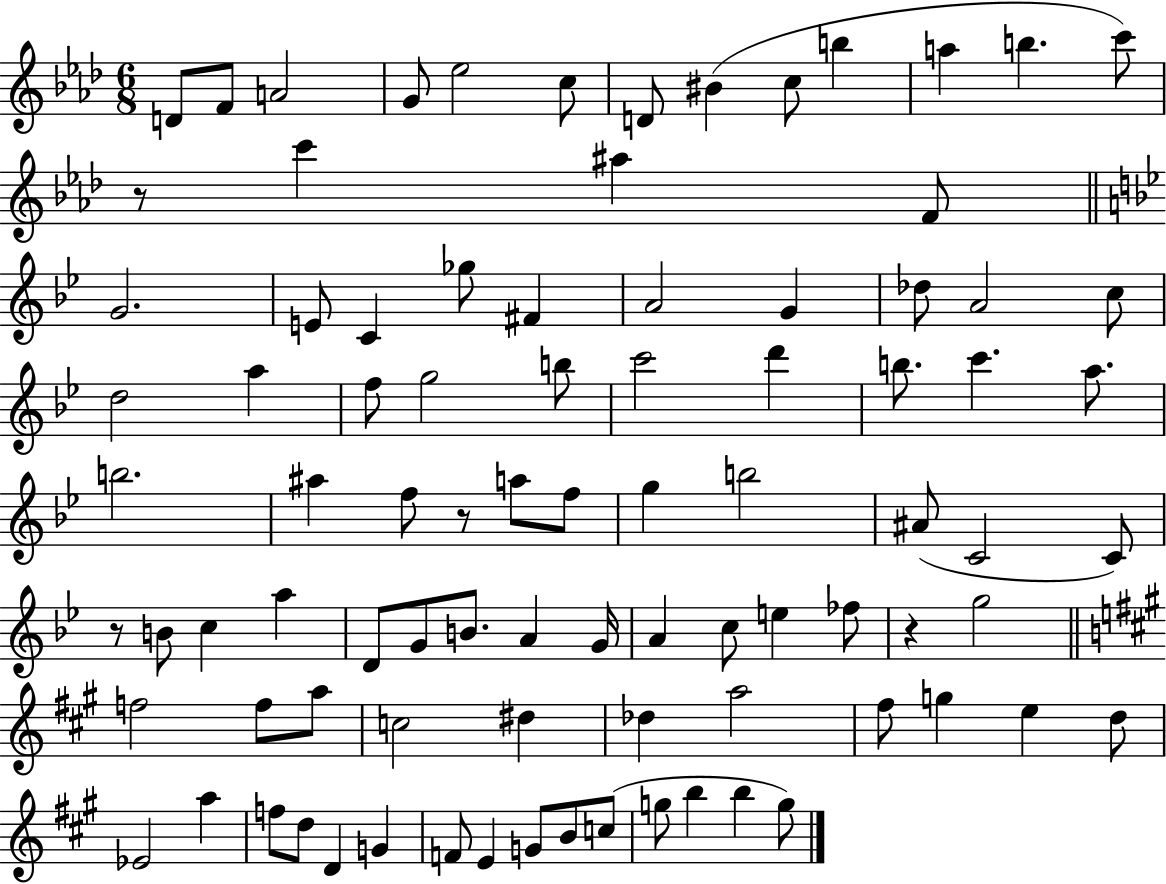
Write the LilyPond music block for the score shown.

{
  \clef treble
  \numericTimeSignature
  \time 6/8
  \key aes \major
  d'8 f'8 a'2 | g'8 ees''2 c''8 | d'8 bis'4( c''8 b''4 | a''4 b''4. c'''8) | \break r8 c'''4 ais''4 f'8 | \bar "||" \break \key g \minor g'2. | e'8 c'4 ges''8 fis'4 | a'2 g'4 | des''8 a'2 c''8 | \break d''2 a''4 | f''8 g''2 b''8 | c'''2 d'''4 | b''8. c'''4. a''8. | \break b''2. | ais''4 f''8 r8 a''8 f''8 | g''4 b''2 | ais'8( c'2 c'8) | \break r8 b'8 c''4 a''4 | d'8 g'8 b'8. a'4 g'16 | a'4 c''8 e''4 fes''8 | r4 g''2 | \break \bar "||" \break \key a \major f''2 f''8 a''8 | c''2 dis''4 | des''4 a''2 | fis''8 g''4 e''4 d''8 | \break ees'2 a''4 | f''8 d''8 d'4 g'4 | f'8 e'4 g'8 b'8 c''8( | g''8 b''4 b''4 g''8) | \break \bar "|."
}